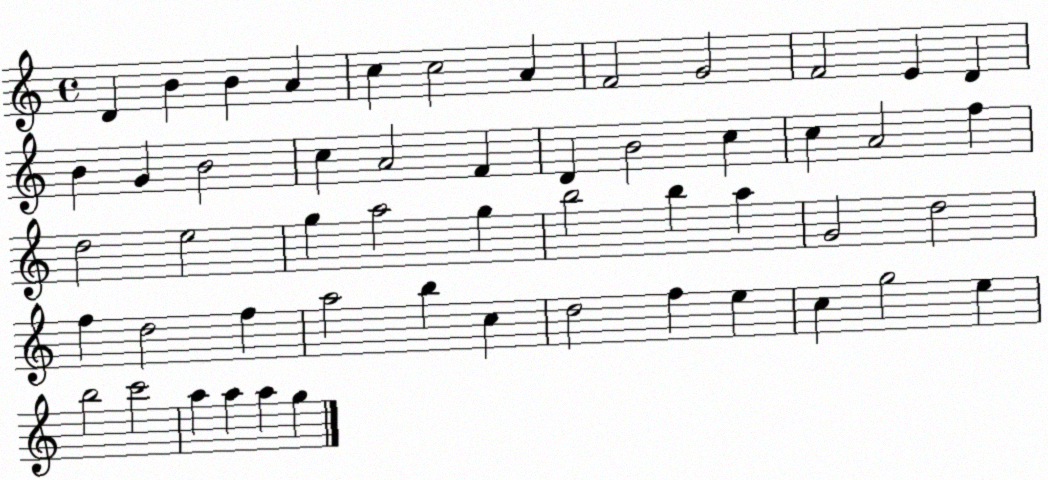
X:1
T:
M:C
L:1/8
K:C
D2 B2 B2 A2 | c2 c4 A2 | F4 G4 | F4 E2 D2 |
B2 G2 B4 | c2 A4 F2 | D2 B4 c2 | c2 A4 f2 |
d4 e4 | g2 a4 g2 | b4 b2 a2 | G4 d4 |
f2 d4 f2 | a4 b2 c2 | d4 f2 e2 | c2 g4 e2 |
b4 c'4 | a2 a2 a2 g2 |]